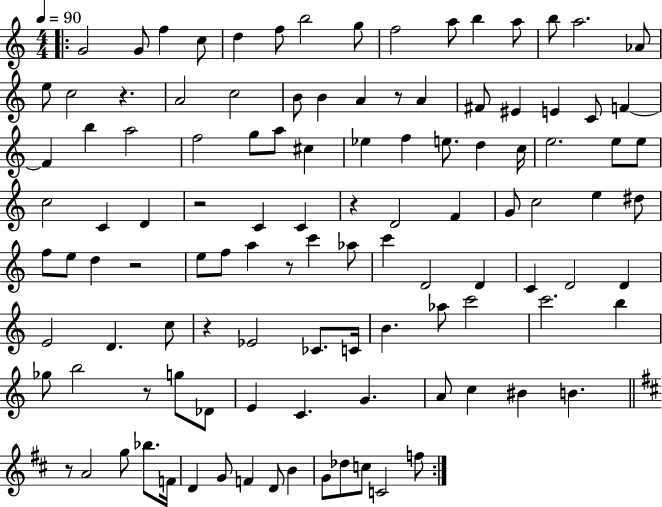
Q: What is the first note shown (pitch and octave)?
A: G4